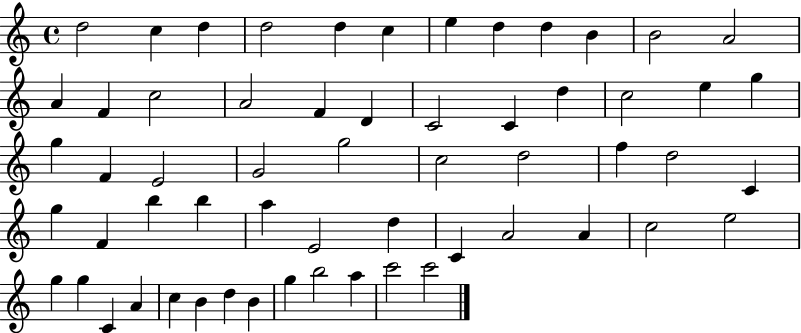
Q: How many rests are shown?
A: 0